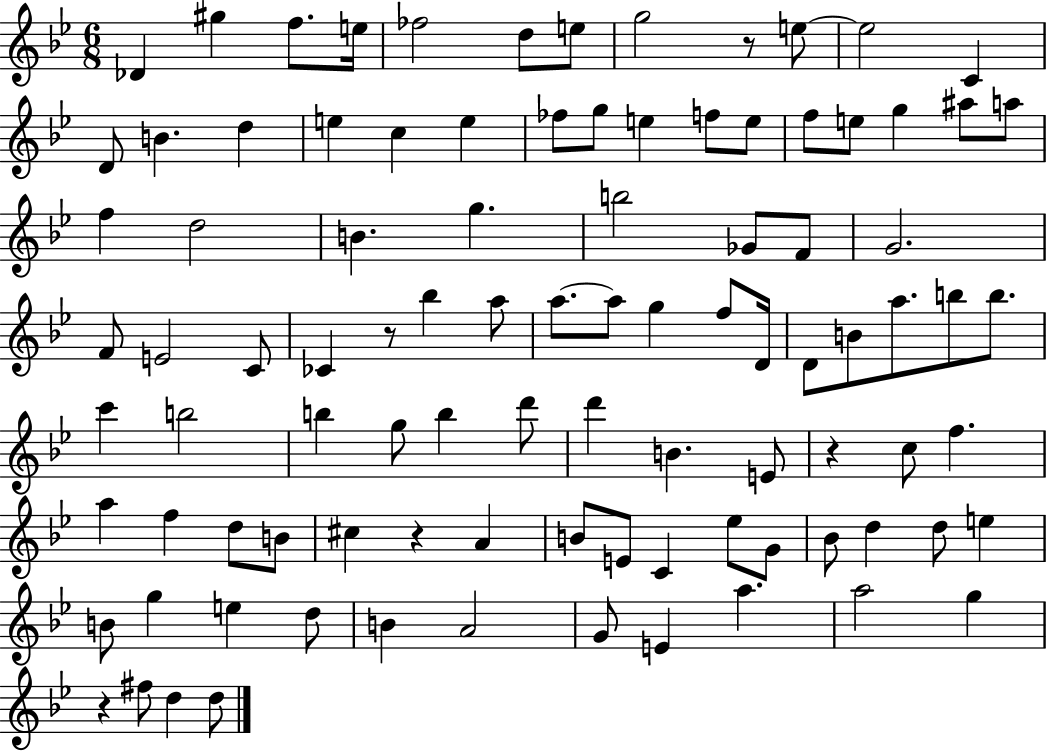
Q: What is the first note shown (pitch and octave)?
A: Db4